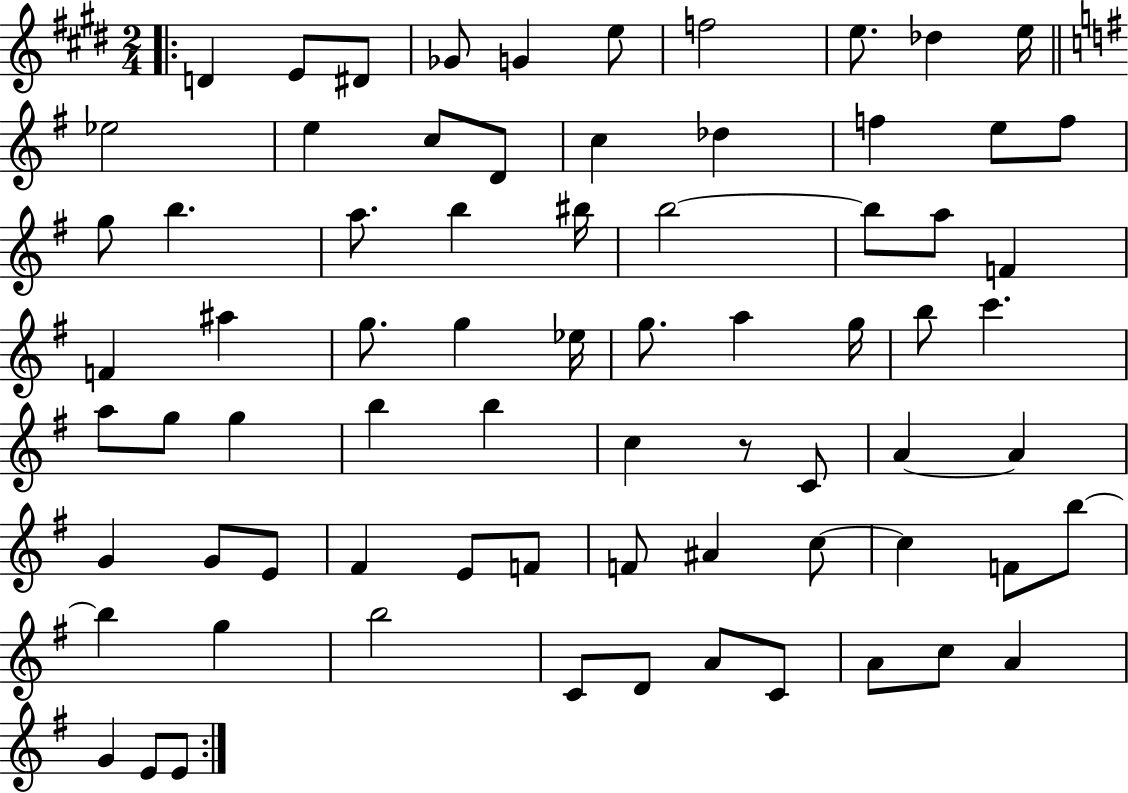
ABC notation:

X:1
T:
M:2/4
L:1/8
K:E
|: =D2 E ^D | _G =G2 e | =f4 | e3/2 _d2 e/2 ||
K:Em
_e4 | e2 c D | c2 _d2 | =f2 e =f |
g b3 | a3/2 b2 ^b/2 | b4- | b a =F2 |
=F2 ^a2 | g3/2 g2 _e/2 | g3/2 a2 g/2 | b c'3 |
a g g2 | b2 b2 | c2 z C | A2- A2 |
G2 G E | F2 E =F | =F ^A2 c- | c2 =F b- |
b2 g2 | b4 | C D A C | A c A2 |
G2 E E :|